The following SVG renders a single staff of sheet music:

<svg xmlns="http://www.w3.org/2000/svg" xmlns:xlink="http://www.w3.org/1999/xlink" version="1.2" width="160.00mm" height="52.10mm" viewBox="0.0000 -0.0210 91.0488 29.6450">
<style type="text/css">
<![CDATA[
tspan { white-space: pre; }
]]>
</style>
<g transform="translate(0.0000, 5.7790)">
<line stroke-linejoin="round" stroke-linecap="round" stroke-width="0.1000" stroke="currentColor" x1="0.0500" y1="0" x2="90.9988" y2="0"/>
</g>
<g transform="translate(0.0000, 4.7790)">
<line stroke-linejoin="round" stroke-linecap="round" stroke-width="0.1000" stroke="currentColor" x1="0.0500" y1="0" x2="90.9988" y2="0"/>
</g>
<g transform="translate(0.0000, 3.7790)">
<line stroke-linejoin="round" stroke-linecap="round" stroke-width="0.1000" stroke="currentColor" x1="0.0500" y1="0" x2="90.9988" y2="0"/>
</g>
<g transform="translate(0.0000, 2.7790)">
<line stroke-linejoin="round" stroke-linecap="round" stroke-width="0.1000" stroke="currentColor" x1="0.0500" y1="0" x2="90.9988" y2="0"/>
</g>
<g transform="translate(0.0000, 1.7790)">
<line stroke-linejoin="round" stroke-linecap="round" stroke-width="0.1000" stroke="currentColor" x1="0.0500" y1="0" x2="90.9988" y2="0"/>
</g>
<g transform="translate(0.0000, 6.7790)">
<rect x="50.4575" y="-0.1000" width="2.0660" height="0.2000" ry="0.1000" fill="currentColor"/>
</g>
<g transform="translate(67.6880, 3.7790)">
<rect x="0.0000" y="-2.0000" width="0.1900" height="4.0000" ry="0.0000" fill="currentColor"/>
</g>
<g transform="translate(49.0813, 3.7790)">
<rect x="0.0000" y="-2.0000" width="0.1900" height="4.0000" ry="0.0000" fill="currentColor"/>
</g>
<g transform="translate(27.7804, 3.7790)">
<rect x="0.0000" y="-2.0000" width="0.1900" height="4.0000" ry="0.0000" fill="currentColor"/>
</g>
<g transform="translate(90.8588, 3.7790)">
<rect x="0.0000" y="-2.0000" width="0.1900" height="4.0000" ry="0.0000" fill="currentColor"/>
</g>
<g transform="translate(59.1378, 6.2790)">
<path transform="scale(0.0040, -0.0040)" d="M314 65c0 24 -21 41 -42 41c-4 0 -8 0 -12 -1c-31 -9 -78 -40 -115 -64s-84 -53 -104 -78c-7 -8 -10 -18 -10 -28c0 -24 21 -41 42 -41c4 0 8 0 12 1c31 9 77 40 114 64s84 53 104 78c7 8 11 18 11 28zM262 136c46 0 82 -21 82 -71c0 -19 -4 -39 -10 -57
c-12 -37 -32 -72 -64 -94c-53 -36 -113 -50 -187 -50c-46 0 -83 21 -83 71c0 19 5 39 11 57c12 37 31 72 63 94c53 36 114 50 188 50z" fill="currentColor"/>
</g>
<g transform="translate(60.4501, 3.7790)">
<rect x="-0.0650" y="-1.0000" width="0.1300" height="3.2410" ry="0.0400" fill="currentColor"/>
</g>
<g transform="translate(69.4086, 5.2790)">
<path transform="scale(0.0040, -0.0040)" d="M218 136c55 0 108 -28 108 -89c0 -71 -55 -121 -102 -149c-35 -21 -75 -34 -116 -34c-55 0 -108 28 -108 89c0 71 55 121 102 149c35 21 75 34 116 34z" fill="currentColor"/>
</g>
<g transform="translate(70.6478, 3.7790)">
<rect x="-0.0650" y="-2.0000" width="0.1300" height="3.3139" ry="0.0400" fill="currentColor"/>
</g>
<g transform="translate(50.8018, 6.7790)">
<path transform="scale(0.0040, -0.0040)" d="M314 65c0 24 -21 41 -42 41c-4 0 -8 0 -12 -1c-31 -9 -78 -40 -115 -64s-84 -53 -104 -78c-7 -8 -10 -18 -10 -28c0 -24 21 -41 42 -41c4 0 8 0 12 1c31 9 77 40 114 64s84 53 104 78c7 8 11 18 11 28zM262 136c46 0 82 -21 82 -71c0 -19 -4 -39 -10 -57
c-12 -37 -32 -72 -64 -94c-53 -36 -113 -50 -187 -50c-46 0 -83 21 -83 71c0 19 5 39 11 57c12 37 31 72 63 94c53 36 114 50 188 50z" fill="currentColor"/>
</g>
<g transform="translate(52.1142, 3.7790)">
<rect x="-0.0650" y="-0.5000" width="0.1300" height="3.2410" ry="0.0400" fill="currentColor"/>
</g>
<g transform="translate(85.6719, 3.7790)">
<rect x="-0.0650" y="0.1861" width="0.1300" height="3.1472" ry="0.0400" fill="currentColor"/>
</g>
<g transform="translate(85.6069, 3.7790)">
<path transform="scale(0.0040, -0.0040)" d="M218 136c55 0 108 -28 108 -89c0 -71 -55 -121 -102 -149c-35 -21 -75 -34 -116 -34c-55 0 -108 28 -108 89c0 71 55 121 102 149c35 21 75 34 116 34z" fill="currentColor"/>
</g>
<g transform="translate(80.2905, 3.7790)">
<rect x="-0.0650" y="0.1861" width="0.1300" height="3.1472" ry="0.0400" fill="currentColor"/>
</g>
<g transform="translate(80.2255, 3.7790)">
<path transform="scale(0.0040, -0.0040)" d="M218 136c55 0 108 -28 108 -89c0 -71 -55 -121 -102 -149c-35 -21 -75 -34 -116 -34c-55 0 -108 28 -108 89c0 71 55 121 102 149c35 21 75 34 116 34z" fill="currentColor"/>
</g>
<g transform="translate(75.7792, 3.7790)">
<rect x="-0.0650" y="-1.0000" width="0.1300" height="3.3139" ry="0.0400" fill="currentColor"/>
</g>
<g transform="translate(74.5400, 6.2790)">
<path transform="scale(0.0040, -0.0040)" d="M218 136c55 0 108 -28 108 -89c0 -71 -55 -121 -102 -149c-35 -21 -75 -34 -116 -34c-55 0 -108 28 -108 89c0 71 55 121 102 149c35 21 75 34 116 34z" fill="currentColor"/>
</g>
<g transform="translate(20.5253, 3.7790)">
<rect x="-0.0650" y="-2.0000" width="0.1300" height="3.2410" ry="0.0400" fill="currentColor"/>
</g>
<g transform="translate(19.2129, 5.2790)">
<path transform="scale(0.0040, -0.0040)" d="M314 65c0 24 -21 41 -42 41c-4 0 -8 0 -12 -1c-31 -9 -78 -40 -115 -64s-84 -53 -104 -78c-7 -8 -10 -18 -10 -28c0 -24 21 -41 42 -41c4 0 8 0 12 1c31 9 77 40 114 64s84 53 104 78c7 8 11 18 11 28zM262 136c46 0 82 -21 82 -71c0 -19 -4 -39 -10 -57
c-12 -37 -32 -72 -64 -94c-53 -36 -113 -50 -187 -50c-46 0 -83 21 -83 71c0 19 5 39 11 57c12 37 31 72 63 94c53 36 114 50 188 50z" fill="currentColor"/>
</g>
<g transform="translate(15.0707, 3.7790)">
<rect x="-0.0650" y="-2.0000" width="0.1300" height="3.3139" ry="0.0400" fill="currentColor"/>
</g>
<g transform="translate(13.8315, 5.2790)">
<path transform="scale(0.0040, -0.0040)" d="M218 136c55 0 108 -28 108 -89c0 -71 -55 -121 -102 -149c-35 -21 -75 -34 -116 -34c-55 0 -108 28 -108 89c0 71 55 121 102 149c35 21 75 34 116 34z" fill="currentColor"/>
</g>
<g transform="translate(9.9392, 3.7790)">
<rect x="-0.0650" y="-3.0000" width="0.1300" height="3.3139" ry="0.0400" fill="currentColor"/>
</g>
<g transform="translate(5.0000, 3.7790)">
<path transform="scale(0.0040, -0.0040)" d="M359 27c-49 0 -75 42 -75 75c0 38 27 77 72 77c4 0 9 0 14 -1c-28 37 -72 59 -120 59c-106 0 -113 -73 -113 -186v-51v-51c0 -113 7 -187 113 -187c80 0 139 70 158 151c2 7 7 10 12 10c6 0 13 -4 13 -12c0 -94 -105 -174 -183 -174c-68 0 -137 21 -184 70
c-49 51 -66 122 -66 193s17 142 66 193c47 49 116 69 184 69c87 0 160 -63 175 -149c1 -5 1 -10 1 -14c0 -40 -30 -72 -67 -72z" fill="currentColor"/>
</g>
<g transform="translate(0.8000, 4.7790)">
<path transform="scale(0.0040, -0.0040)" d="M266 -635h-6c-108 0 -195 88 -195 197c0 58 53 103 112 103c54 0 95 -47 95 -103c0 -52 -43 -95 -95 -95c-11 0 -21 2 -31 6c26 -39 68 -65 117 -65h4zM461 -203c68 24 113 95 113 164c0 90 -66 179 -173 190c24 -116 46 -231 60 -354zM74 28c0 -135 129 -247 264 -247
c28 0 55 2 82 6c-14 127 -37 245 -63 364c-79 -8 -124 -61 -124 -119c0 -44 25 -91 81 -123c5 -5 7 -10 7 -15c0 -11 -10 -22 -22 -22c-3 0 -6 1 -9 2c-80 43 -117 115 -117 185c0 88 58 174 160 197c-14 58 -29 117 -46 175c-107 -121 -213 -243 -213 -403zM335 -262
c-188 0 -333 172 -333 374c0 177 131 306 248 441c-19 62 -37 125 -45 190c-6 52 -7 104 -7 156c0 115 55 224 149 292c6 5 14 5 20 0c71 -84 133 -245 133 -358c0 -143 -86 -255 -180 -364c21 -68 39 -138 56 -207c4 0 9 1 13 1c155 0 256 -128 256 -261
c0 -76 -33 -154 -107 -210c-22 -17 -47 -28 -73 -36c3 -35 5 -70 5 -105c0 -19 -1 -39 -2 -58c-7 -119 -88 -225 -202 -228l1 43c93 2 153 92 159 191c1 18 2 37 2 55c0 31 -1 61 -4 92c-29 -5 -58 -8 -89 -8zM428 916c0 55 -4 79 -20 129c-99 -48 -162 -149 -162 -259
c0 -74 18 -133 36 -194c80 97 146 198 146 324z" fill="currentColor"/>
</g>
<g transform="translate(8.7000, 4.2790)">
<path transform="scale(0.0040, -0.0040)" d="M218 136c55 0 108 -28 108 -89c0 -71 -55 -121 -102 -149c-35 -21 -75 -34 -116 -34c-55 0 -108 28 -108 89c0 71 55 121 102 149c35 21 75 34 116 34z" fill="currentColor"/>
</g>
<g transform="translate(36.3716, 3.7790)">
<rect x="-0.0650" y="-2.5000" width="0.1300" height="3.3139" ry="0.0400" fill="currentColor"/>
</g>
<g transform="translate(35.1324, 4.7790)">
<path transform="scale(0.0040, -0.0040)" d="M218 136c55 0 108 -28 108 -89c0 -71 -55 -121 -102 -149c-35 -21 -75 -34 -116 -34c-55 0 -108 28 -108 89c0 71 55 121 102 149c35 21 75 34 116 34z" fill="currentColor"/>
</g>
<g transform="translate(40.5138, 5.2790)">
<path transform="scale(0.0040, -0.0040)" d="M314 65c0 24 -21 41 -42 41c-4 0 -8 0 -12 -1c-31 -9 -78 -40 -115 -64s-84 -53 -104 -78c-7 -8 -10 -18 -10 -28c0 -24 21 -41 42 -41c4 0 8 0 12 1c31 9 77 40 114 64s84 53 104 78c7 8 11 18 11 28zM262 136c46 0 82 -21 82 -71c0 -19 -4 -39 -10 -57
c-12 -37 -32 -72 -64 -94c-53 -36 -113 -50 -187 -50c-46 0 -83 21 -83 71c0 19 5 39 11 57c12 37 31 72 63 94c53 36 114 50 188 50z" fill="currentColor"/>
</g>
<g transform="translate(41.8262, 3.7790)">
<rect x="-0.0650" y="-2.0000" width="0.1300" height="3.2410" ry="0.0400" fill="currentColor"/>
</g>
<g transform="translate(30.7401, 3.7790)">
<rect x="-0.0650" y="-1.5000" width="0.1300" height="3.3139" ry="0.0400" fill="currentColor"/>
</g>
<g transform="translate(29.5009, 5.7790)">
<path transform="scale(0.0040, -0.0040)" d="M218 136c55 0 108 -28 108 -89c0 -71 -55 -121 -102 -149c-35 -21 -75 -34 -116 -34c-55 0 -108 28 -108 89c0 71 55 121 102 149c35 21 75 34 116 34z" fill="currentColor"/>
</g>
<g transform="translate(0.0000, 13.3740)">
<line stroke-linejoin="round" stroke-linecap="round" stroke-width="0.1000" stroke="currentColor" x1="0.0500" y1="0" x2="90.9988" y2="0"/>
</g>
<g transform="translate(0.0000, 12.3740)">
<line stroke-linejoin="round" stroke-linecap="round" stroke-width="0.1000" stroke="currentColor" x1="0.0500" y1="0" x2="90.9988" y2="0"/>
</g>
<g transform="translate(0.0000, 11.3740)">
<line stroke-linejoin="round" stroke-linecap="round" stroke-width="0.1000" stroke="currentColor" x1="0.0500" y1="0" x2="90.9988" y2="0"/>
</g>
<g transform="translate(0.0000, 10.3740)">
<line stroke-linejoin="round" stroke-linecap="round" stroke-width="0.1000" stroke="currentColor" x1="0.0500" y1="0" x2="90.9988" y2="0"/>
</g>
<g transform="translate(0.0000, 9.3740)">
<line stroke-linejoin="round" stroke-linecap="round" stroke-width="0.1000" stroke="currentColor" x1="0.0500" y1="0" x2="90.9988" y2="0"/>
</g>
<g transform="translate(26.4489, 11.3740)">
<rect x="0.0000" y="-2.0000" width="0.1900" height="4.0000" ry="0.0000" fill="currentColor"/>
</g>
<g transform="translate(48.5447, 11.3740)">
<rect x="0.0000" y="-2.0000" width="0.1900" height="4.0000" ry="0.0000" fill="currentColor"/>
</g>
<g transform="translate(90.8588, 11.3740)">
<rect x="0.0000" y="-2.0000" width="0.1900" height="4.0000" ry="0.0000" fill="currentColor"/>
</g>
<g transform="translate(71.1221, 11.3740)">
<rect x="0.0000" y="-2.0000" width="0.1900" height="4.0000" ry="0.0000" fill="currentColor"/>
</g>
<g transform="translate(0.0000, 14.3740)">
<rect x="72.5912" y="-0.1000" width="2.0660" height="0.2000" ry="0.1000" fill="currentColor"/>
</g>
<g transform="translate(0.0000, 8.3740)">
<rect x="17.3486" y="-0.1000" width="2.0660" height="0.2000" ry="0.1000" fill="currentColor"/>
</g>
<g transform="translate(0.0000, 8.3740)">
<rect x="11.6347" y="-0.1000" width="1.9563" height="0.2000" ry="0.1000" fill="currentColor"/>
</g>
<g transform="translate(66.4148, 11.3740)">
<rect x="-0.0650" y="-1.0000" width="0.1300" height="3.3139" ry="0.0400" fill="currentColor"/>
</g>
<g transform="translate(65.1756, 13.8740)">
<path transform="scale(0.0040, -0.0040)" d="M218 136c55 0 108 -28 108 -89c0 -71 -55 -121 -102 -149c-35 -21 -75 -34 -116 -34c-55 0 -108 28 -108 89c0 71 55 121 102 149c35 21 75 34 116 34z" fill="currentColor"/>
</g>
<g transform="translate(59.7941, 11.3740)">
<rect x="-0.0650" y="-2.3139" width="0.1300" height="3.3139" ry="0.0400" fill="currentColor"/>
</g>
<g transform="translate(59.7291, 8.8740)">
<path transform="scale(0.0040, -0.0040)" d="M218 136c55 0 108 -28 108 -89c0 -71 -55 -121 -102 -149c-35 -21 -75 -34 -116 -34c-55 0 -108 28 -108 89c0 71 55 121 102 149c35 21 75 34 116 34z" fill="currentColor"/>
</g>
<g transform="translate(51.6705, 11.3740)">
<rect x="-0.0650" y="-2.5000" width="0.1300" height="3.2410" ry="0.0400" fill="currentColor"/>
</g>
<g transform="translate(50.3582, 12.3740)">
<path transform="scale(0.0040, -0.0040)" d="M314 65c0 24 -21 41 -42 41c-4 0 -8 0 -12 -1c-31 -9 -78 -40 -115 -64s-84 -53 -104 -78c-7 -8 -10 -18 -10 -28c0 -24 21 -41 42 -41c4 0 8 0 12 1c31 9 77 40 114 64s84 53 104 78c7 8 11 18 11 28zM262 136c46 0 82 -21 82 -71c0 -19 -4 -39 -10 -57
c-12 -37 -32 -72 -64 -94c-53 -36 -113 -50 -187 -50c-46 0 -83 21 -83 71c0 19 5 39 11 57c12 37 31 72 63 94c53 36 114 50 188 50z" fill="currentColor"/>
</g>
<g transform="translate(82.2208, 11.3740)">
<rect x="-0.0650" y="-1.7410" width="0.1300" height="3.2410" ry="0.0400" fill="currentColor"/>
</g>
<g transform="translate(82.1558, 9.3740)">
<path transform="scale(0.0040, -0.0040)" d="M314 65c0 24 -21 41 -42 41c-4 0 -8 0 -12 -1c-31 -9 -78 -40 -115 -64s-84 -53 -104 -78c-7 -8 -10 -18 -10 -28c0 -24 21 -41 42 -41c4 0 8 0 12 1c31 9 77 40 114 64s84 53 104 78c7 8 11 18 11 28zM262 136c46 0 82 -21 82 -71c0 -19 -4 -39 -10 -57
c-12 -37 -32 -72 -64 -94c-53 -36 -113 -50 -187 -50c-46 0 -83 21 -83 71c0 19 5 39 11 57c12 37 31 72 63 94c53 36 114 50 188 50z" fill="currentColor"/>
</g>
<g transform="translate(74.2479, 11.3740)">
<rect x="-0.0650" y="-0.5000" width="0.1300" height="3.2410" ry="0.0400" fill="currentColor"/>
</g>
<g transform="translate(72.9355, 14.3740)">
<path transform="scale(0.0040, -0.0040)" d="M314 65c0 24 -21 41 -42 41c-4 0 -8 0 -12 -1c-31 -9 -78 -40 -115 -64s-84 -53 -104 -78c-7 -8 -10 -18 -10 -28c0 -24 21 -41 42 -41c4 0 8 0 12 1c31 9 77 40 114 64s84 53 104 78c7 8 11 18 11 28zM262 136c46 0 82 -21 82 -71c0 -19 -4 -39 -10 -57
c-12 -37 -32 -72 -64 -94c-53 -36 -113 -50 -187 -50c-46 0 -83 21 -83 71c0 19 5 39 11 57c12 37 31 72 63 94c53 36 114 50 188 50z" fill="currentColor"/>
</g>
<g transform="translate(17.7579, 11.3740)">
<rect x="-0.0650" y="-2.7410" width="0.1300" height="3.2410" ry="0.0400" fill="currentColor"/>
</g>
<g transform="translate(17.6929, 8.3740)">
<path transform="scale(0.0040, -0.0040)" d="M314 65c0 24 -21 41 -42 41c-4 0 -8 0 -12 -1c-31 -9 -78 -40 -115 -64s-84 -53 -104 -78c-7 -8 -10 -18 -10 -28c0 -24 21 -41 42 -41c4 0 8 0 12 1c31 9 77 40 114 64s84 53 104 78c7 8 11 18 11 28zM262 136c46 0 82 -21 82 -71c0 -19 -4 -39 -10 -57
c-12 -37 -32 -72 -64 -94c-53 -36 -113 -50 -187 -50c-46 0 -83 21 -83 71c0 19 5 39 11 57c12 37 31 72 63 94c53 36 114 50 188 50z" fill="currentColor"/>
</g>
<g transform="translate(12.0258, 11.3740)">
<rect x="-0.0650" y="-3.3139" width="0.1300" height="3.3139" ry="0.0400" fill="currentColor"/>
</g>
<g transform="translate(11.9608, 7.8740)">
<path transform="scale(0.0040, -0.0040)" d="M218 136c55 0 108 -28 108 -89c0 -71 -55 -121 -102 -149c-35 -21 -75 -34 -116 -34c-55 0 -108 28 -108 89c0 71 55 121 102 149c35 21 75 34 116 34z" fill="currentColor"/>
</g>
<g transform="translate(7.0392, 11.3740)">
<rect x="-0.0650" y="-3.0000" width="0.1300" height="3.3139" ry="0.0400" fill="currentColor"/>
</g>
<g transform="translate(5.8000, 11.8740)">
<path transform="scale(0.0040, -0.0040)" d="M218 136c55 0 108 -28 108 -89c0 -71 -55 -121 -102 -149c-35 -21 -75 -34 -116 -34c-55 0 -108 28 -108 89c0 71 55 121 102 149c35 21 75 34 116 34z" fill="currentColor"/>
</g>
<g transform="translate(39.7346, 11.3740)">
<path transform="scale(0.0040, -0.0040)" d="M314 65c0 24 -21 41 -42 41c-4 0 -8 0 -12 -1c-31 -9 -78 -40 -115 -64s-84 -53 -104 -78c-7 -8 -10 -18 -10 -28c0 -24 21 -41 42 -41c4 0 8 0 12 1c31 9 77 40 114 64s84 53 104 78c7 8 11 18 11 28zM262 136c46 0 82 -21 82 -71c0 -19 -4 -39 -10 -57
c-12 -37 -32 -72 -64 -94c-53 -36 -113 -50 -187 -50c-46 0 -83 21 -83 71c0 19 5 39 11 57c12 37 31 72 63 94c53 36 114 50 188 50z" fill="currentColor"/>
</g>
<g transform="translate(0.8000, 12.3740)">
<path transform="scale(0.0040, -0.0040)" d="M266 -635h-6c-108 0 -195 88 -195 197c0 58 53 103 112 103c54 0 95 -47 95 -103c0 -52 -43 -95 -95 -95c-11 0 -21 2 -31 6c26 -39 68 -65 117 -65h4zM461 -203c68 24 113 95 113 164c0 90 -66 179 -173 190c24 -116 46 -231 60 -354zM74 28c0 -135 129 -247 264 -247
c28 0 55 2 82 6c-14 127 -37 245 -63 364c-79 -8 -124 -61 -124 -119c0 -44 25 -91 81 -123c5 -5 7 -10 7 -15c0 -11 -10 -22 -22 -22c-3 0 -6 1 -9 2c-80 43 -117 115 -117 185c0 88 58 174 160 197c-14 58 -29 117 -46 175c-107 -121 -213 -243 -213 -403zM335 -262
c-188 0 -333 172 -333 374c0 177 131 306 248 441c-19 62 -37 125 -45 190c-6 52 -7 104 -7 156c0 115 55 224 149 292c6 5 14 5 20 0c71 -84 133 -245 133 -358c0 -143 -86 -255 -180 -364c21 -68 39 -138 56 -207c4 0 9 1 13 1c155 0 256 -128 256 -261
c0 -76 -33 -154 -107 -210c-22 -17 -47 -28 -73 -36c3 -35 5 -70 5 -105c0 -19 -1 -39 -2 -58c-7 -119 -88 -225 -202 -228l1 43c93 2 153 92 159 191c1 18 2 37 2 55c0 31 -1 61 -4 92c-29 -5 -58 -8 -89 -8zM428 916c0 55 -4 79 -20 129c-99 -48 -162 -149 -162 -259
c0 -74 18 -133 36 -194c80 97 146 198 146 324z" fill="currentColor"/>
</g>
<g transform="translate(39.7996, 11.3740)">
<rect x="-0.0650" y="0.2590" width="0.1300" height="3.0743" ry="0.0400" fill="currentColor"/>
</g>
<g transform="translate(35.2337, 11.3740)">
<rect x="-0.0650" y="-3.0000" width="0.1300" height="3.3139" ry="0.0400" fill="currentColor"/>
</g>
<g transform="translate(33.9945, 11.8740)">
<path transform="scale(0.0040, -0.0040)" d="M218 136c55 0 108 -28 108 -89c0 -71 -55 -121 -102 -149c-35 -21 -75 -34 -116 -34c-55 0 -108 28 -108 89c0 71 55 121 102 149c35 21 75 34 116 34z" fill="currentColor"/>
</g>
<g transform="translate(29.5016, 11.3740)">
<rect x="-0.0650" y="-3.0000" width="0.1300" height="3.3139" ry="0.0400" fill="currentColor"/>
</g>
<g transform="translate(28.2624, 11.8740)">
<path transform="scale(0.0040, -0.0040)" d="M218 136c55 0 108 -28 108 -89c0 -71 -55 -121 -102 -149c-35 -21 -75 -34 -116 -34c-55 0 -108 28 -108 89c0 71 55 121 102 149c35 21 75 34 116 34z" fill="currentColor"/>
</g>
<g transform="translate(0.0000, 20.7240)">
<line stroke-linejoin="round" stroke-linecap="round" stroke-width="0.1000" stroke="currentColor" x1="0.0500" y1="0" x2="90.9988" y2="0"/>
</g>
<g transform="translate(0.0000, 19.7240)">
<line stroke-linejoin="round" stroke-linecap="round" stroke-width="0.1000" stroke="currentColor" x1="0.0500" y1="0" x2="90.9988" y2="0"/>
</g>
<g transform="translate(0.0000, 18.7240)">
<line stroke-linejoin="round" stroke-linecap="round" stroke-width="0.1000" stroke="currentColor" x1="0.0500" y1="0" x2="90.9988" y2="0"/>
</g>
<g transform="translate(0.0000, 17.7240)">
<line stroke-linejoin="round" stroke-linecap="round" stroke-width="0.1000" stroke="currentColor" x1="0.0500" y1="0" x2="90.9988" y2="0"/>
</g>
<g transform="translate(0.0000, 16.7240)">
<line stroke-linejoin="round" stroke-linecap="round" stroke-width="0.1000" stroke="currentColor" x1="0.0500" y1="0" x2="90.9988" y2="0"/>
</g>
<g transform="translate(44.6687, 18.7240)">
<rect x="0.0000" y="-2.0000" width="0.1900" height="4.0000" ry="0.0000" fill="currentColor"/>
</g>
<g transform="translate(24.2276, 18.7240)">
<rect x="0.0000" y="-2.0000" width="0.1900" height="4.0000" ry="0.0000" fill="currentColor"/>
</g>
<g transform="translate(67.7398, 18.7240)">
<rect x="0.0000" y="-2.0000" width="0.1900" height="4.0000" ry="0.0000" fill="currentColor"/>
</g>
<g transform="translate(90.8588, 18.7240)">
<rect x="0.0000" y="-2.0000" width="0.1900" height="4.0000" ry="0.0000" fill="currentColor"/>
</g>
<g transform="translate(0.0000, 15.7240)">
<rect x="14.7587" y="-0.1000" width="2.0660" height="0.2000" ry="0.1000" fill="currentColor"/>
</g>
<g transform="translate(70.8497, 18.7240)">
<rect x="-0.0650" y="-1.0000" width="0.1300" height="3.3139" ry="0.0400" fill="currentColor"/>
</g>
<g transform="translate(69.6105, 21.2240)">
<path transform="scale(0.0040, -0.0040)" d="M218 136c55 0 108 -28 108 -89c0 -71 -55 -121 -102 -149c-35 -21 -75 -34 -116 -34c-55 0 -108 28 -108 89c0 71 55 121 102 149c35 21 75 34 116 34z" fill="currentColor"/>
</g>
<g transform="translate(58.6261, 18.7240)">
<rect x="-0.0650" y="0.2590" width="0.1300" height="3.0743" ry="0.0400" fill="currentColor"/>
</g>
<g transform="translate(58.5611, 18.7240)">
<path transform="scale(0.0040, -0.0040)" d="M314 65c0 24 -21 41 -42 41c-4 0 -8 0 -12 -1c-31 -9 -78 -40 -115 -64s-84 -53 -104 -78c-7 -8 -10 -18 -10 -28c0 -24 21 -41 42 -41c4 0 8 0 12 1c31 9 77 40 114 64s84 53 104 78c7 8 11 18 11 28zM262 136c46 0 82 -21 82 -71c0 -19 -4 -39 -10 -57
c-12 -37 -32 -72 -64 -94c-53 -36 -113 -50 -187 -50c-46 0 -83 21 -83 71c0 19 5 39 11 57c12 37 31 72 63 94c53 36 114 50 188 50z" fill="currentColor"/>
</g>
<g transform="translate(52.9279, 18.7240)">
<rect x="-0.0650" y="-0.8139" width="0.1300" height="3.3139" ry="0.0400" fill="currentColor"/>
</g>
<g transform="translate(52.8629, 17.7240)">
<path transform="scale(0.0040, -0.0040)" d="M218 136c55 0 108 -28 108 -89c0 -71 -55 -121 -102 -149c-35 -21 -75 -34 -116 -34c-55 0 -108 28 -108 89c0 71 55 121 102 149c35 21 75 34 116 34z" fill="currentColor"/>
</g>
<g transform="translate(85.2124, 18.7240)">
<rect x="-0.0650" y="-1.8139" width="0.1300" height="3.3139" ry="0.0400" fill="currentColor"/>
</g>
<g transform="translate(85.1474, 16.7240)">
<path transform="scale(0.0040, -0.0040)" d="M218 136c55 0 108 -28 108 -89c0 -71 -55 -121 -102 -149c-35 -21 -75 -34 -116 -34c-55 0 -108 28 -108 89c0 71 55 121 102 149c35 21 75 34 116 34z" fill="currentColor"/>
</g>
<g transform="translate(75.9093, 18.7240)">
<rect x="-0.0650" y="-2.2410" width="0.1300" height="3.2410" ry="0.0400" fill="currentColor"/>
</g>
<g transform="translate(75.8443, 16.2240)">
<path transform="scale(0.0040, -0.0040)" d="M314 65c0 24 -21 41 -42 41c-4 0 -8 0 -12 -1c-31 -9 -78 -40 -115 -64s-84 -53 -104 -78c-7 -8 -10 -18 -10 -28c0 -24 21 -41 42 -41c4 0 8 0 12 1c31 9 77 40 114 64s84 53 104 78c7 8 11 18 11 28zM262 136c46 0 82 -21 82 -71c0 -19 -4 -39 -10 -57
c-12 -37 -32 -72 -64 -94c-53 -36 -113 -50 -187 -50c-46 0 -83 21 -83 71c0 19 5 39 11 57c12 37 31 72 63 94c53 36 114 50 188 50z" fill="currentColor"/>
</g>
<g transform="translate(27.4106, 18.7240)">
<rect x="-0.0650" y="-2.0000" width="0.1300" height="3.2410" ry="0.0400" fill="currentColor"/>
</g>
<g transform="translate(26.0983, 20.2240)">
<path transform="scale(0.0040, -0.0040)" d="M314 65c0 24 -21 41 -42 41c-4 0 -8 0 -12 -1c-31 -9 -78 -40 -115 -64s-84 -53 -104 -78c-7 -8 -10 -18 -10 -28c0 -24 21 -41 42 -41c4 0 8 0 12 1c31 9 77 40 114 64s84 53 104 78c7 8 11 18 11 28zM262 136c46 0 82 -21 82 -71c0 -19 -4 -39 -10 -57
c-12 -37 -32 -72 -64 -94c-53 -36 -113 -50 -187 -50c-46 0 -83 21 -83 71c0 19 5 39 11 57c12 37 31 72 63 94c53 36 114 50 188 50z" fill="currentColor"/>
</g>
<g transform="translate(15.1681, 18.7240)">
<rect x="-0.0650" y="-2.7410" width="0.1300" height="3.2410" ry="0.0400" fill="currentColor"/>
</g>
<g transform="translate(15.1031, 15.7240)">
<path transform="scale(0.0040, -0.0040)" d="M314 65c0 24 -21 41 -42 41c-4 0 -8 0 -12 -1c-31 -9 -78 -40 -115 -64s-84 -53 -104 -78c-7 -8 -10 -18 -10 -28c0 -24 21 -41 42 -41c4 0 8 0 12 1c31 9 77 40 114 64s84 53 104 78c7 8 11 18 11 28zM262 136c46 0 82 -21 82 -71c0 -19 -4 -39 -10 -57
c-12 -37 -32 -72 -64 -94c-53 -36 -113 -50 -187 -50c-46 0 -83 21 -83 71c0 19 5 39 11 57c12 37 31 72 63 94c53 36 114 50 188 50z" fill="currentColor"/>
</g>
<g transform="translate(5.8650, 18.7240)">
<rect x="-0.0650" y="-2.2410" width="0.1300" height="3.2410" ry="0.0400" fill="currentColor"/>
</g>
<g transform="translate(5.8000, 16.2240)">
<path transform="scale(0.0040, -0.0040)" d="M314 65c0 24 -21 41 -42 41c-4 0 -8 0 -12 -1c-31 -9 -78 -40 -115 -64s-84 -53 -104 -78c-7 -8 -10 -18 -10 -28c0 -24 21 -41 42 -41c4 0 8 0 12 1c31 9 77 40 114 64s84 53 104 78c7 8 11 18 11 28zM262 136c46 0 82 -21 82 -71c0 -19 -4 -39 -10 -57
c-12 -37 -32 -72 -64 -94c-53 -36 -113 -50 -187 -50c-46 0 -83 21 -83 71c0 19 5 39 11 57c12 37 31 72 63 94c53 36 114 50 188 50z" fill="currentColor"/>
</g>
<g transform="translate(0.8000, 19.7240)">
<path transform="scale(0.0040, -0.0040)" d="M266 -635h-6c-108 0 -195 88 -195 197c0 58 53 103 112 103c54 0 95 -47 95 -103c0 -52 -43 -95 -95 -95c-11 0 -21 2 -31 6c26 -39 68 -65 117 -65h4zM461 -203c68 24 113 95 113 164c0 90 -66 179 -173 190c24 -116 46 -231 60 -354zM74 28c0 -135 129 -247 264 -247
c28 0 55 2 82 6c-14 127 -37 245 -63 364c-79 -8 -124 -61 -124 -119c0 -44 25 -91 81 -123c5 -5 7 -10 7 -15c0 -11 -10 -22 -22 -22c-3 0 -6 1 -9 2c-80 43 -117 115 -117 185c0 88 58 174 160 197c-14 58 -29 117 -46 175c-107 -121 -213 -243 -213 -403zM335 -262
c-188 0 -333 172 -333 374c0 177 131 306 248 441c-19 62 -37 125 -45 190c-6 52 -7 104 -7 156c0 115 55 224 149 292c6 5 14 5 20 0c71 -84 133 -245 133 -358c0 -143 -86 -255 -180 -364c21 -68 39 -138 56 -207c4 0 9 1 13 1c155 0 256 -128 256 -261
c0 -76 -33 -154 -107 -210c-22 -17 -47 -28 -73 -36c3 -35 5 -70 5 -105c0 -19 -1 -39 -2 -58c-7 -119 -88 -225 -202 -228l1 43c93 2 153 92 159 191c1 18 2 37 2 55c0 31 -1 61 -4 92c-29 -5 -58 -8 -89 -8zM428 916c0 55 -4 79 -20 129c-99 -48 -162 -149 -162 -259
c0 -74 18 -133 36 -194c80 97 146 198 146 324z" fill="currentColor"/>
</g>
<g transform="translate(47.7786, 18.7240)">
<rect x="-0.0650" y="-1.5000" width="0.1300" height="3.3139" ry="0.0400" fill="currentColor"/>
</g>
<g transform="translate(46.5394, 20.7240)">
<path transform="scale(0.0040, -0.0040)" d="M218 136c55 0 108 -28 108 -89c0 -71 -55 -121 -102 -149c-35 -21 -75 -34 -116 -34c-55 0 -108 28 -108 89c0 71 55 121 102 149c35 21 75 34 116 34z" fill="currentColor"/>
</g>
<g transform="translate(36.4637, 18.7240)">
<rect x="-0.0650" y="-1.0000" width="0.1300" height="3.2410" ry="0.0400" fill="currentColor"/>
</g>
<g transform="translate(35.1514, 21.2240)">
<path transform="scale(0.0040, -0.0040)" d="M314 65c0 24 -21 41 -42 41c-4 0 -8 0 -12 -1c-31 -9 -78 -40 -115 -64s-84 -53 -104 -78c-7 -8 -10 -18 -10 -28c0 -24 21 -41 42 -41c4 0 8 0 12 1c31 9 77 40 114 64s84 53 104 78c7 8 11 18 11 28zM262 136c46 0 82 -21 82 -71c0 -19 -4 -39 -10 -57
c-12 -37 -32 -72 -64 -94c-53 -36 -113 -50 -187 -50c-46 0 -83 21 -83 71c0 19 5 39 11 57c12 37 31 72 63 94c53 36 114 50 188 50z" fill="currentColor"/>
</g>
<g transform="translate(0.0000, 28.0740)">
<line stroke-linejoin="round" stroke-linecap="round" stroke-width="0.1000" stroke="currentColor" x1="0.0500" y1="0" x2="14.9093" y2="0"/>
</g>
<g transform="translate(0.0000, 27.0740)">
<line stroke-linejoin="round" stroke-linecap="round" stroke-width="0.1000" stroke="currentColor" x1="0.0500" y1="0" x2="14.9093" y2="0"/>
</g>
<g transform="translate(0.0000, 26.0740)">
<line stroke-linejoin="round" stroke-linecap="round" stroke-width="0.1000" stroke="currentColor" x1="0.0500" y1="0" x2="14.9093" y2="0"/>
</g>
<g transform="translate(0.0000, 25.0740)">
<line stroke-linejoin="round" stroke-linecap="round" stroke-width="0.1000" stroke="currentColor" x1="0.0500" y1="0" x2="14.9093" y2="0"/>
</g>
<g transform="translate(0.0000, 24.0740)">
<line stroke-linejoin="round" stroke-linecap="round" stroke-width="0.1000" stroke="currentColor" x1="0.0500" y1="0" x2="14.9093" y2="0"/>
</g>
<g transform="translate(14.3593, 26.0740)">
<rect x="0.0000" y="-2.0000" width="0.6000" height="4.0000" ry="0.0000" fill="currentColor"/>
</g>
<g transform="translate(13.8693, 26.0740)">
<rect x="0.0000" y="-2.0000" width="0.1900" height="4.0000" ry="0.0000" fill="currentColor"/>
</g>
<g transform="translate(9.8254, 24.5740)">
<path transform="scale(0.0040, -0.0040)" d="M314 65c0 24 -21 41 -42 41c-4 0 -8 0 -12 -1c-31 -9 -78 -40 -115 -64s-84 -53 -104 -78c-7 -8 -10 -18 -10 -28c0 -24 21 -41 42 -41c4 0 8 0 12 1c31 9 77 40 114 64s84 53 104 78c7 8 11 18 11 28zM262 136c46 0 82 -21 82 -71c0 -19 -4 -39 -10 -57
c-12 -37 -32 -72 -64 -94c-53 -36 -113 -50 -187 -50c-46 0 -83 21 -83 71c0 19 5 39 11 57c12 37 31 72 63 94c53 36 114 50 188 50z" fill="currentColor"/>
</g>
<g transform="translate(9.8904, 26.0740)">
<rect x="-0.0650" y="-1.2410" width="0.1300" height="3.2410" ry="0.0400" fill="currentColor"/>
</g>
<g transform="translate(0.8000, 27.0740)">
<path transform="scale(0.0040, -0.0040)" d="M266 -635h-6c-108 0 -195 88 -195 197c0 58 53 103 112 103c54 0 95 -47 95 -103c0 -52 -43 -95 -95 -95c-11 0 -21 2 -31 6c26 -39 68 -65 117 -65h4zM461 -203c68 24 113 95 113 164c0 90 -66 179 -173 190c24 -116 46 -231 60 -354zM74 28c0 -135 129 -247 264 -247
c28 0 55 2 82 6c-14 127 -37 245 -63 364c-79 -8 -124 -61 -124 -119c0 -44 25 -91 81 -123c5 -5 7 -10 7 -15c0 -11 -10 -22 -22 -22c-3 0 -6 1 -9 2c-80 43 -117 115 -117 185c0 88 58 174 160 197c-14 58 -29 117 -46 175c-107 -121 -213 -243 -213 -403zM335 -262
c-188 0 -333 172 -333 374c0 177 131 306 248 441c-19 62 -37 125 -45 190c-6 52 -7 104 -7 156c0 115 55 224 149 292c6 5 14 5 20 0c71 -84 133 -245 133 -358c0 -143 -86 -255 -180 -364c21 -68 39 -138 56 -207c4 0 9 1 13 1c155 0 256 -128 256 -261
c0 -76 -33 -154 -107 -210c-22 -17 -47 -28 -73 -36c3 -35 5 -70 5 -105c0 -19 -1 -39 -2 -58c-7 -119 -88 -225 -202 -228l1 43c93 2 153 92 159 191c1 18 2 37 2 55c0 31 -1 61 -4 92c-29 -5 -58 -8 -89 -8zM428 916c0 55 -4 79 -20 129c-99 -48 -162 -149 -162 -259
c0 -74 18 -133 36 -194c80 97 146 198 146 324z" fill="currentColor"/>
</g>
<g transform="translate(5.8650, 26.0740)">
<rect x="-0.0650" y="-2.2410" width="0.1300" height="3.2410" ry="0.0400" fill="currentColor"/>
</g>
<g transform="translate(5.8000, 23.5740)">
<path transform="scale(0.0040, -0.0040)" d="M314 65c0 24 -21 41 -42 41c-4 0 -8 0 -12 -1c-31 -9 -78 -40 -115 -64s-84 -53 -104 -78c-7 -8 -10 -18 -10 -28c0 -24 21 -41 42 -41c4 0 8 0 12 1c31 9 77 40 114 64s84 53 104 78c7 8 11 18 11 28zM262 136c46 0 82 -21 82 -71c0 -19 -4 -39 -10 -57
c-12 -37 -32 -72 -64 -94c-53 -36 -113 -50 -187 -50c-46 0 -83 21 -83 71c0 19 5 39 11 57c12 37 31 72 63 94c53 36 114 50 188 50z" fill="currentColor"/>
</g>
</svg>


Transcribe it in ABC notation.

X:1
T:
M:C
L:1/8
K:C
A2 F2 F4 | E2 G2 F4 | C4 D4 | F2 D2 B2 B2 |
A2 b2 a4 | A2 A2 B4 | G4 g2 D2 | C4 f4 |
g4 a4 | F4 D4 | E2 d2 B4 | D2 g4 f2 |
g4 e4 |]